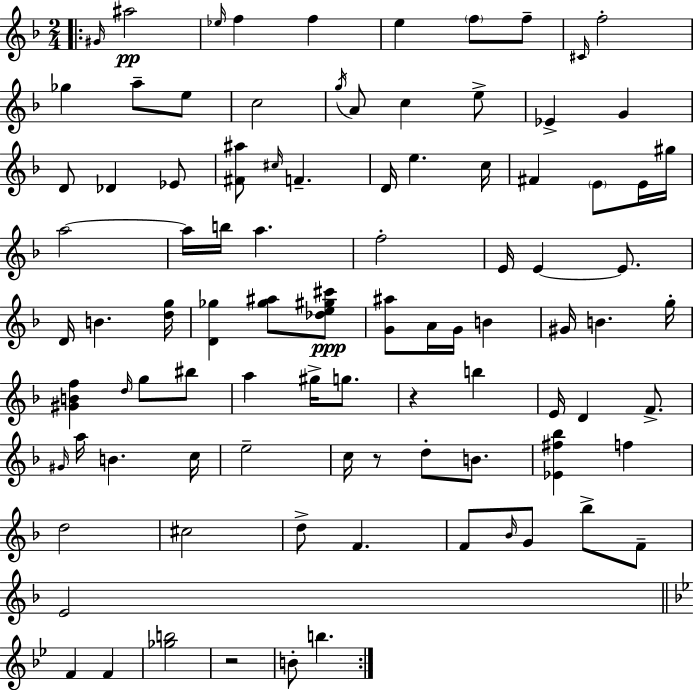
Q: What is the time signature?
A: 2/4